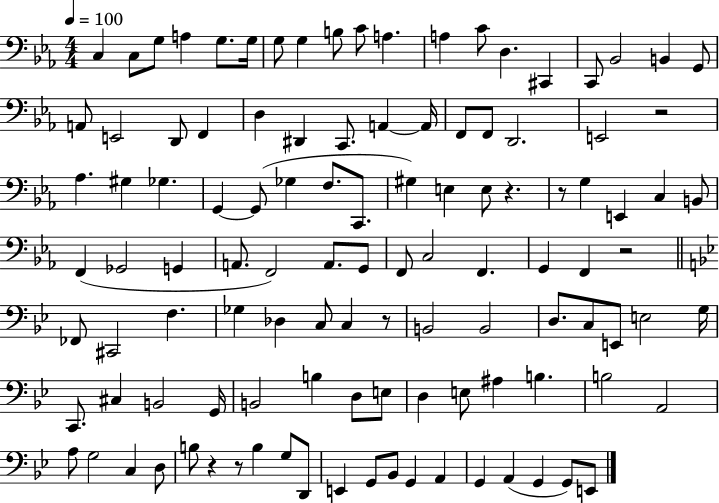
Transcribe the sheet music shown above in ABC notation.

X:1
T:
M:4/4
L:1/8
Q:1/4=100
K:Eb clef=bass
C,2 C, G, =A,2 G,3/2 G,/2 | G, G,2 =B, C =A,3 | =A,2 C D,3 ^C,,2 | C,, B,,4 =B,,2 G,, |
=A,, =E,,4 D,, F,,2 | D,2 ^D,,2 C,,3/2 =A,,2- =A,,/2 | F,, F,, D,,6 | =E,,4 z4 |
A,3 ^G,2 _G,3 | G,,2- (G,, _G,2 F,3/2 C,,3/2 | ^G,2) =E,2 =E, z3 | z G,2 =E,,2 C,2 =B,, |
(F,,2 _G,,4 =G,,2 | =A,,3/2 F,,4) =A,,3/2 G,, | F,, C,4 F,,3 | G,,2 F,,2 z4 ||
K:Gm clef=bass
_F,, ^C,,4 =F,3 | _G,2 _D,2 C, C,2 z | =B,,4 =B,,4 | D,3/2 C, =E,, =E,4 G,/2 |
C,,3/2 ^C,2 =B,,4 G,,/2 | =B,,4 =B,2 D, =E, | D,2 =E, ^A,2 =B,3 | =B,4 A,,4 |
A, G,4 C,2 D, | =B, z2 z =B,2 G, D,, | =E,,2 G,, B,, G,,2 A,,2 | G,,2 (A,,2 G,,2 G,,) =E,, |]